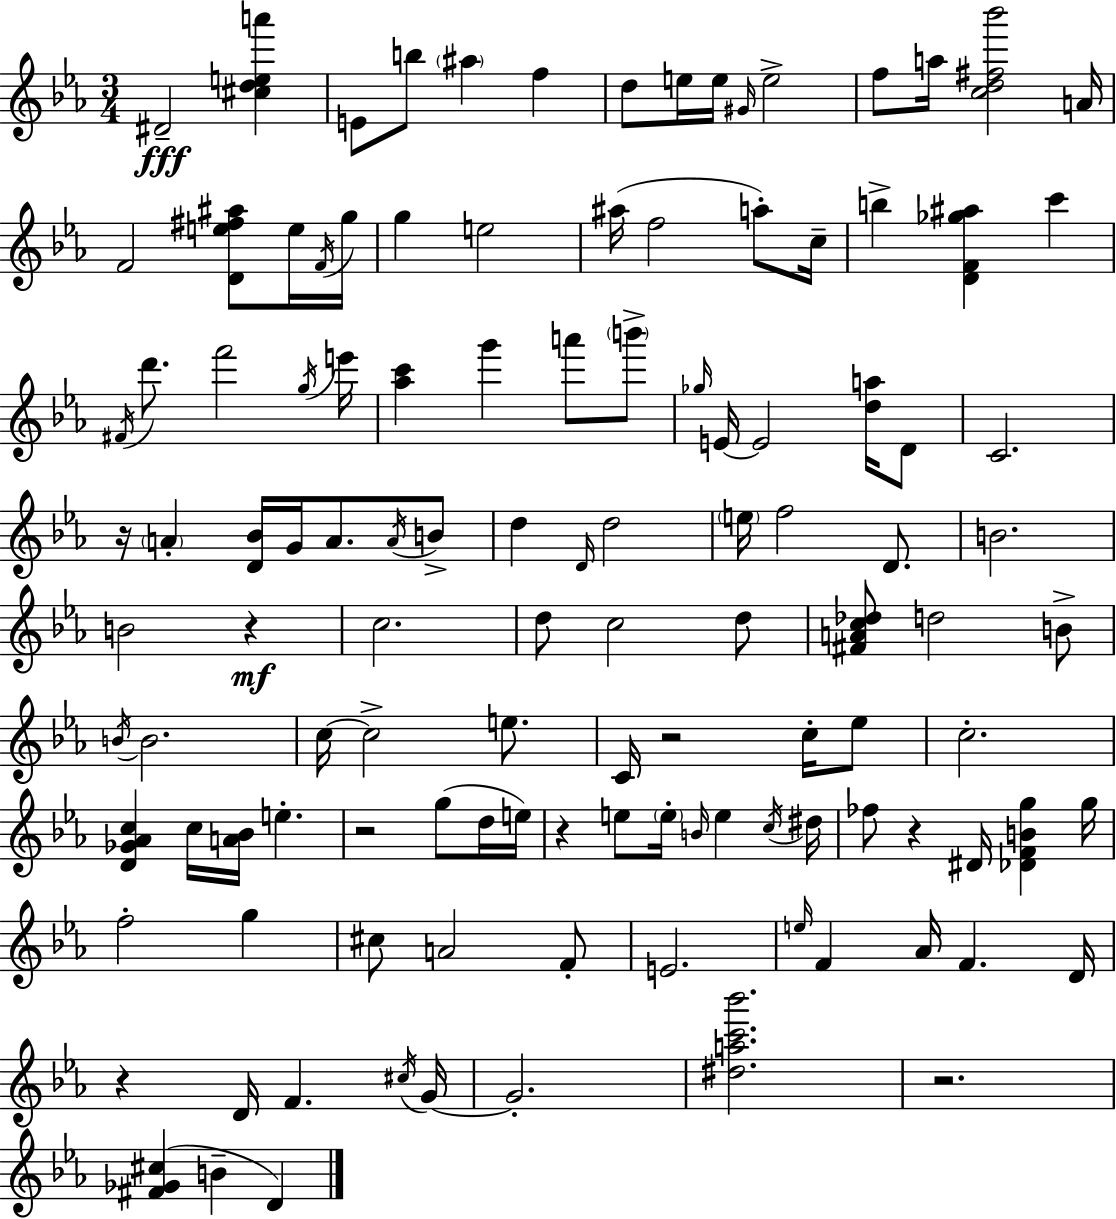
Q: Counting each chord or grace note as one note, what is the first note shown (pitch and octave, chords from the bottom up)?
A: D#4